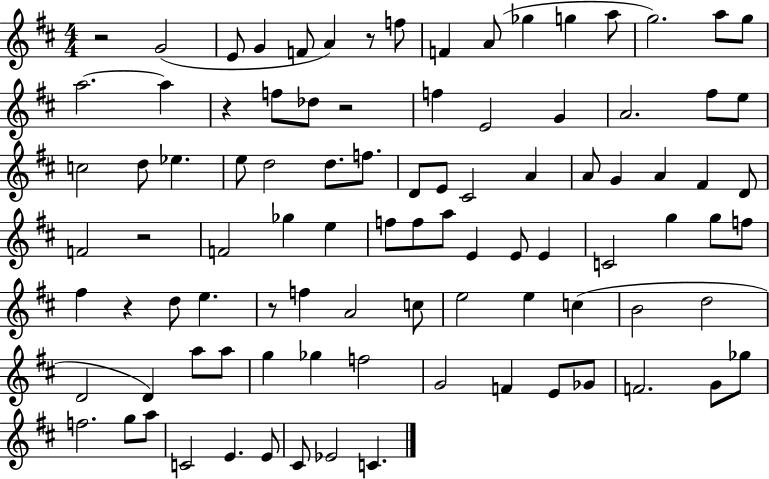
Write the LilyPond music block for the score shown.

{
  \clef treble
  \numericTimeSignature
  \time 4/4
  \key d \major
  r2 g'2( | e'8 g'4 f'8 a'4) r8 f''8 | f'4 a'8( ges''4 g''4 a''8 | g''2.) a''8 g''8 | \break a''2.~ a''4 | r4 f''8 des''8 r2 | f''4 e'2 g'4 | a'2. fis''8 e''8 | \break c''2 d''8 ees''4. | e''8 d''2 d''8. f''8. | d'8 e'8 cis'2 a'4 | a'8 g'4 a'4 fis'4 d'8 | \break f'2 r2 | f'2 ges''4 e''4 | f''8 f''8 a''8 e'4 e'8 e'4 | c'2 g''4 g''8 f''8 | \break fis''4 r4 d''8 e''4. | r8 f''4 a'2 c''8 | e''2 e''4 c''4( | b'2 d''2 | \break d'2 d'4) a''8 a''8 | g''4 ges''4 f''2 | g'2 f'4 e'8 ges'8 | f'2. g'8 ges''8 | \break f''2. g''8 a''8 | c'2 e'4. e'8 | cis'8 ees'2 c'4. | \bar "|."
}